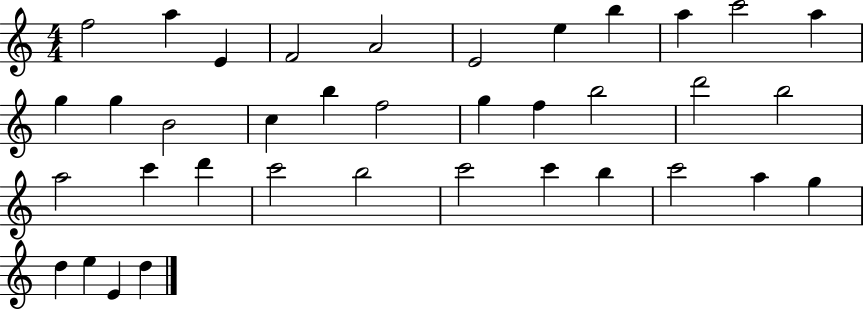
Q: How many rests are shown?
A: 0